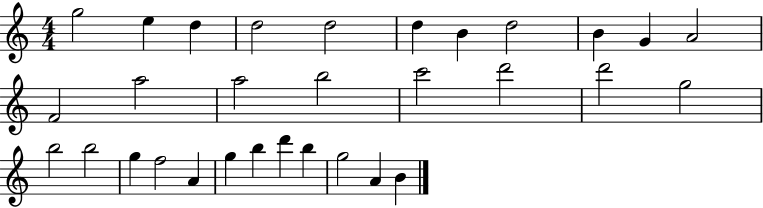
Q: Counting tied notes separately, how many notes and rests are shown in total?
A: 31